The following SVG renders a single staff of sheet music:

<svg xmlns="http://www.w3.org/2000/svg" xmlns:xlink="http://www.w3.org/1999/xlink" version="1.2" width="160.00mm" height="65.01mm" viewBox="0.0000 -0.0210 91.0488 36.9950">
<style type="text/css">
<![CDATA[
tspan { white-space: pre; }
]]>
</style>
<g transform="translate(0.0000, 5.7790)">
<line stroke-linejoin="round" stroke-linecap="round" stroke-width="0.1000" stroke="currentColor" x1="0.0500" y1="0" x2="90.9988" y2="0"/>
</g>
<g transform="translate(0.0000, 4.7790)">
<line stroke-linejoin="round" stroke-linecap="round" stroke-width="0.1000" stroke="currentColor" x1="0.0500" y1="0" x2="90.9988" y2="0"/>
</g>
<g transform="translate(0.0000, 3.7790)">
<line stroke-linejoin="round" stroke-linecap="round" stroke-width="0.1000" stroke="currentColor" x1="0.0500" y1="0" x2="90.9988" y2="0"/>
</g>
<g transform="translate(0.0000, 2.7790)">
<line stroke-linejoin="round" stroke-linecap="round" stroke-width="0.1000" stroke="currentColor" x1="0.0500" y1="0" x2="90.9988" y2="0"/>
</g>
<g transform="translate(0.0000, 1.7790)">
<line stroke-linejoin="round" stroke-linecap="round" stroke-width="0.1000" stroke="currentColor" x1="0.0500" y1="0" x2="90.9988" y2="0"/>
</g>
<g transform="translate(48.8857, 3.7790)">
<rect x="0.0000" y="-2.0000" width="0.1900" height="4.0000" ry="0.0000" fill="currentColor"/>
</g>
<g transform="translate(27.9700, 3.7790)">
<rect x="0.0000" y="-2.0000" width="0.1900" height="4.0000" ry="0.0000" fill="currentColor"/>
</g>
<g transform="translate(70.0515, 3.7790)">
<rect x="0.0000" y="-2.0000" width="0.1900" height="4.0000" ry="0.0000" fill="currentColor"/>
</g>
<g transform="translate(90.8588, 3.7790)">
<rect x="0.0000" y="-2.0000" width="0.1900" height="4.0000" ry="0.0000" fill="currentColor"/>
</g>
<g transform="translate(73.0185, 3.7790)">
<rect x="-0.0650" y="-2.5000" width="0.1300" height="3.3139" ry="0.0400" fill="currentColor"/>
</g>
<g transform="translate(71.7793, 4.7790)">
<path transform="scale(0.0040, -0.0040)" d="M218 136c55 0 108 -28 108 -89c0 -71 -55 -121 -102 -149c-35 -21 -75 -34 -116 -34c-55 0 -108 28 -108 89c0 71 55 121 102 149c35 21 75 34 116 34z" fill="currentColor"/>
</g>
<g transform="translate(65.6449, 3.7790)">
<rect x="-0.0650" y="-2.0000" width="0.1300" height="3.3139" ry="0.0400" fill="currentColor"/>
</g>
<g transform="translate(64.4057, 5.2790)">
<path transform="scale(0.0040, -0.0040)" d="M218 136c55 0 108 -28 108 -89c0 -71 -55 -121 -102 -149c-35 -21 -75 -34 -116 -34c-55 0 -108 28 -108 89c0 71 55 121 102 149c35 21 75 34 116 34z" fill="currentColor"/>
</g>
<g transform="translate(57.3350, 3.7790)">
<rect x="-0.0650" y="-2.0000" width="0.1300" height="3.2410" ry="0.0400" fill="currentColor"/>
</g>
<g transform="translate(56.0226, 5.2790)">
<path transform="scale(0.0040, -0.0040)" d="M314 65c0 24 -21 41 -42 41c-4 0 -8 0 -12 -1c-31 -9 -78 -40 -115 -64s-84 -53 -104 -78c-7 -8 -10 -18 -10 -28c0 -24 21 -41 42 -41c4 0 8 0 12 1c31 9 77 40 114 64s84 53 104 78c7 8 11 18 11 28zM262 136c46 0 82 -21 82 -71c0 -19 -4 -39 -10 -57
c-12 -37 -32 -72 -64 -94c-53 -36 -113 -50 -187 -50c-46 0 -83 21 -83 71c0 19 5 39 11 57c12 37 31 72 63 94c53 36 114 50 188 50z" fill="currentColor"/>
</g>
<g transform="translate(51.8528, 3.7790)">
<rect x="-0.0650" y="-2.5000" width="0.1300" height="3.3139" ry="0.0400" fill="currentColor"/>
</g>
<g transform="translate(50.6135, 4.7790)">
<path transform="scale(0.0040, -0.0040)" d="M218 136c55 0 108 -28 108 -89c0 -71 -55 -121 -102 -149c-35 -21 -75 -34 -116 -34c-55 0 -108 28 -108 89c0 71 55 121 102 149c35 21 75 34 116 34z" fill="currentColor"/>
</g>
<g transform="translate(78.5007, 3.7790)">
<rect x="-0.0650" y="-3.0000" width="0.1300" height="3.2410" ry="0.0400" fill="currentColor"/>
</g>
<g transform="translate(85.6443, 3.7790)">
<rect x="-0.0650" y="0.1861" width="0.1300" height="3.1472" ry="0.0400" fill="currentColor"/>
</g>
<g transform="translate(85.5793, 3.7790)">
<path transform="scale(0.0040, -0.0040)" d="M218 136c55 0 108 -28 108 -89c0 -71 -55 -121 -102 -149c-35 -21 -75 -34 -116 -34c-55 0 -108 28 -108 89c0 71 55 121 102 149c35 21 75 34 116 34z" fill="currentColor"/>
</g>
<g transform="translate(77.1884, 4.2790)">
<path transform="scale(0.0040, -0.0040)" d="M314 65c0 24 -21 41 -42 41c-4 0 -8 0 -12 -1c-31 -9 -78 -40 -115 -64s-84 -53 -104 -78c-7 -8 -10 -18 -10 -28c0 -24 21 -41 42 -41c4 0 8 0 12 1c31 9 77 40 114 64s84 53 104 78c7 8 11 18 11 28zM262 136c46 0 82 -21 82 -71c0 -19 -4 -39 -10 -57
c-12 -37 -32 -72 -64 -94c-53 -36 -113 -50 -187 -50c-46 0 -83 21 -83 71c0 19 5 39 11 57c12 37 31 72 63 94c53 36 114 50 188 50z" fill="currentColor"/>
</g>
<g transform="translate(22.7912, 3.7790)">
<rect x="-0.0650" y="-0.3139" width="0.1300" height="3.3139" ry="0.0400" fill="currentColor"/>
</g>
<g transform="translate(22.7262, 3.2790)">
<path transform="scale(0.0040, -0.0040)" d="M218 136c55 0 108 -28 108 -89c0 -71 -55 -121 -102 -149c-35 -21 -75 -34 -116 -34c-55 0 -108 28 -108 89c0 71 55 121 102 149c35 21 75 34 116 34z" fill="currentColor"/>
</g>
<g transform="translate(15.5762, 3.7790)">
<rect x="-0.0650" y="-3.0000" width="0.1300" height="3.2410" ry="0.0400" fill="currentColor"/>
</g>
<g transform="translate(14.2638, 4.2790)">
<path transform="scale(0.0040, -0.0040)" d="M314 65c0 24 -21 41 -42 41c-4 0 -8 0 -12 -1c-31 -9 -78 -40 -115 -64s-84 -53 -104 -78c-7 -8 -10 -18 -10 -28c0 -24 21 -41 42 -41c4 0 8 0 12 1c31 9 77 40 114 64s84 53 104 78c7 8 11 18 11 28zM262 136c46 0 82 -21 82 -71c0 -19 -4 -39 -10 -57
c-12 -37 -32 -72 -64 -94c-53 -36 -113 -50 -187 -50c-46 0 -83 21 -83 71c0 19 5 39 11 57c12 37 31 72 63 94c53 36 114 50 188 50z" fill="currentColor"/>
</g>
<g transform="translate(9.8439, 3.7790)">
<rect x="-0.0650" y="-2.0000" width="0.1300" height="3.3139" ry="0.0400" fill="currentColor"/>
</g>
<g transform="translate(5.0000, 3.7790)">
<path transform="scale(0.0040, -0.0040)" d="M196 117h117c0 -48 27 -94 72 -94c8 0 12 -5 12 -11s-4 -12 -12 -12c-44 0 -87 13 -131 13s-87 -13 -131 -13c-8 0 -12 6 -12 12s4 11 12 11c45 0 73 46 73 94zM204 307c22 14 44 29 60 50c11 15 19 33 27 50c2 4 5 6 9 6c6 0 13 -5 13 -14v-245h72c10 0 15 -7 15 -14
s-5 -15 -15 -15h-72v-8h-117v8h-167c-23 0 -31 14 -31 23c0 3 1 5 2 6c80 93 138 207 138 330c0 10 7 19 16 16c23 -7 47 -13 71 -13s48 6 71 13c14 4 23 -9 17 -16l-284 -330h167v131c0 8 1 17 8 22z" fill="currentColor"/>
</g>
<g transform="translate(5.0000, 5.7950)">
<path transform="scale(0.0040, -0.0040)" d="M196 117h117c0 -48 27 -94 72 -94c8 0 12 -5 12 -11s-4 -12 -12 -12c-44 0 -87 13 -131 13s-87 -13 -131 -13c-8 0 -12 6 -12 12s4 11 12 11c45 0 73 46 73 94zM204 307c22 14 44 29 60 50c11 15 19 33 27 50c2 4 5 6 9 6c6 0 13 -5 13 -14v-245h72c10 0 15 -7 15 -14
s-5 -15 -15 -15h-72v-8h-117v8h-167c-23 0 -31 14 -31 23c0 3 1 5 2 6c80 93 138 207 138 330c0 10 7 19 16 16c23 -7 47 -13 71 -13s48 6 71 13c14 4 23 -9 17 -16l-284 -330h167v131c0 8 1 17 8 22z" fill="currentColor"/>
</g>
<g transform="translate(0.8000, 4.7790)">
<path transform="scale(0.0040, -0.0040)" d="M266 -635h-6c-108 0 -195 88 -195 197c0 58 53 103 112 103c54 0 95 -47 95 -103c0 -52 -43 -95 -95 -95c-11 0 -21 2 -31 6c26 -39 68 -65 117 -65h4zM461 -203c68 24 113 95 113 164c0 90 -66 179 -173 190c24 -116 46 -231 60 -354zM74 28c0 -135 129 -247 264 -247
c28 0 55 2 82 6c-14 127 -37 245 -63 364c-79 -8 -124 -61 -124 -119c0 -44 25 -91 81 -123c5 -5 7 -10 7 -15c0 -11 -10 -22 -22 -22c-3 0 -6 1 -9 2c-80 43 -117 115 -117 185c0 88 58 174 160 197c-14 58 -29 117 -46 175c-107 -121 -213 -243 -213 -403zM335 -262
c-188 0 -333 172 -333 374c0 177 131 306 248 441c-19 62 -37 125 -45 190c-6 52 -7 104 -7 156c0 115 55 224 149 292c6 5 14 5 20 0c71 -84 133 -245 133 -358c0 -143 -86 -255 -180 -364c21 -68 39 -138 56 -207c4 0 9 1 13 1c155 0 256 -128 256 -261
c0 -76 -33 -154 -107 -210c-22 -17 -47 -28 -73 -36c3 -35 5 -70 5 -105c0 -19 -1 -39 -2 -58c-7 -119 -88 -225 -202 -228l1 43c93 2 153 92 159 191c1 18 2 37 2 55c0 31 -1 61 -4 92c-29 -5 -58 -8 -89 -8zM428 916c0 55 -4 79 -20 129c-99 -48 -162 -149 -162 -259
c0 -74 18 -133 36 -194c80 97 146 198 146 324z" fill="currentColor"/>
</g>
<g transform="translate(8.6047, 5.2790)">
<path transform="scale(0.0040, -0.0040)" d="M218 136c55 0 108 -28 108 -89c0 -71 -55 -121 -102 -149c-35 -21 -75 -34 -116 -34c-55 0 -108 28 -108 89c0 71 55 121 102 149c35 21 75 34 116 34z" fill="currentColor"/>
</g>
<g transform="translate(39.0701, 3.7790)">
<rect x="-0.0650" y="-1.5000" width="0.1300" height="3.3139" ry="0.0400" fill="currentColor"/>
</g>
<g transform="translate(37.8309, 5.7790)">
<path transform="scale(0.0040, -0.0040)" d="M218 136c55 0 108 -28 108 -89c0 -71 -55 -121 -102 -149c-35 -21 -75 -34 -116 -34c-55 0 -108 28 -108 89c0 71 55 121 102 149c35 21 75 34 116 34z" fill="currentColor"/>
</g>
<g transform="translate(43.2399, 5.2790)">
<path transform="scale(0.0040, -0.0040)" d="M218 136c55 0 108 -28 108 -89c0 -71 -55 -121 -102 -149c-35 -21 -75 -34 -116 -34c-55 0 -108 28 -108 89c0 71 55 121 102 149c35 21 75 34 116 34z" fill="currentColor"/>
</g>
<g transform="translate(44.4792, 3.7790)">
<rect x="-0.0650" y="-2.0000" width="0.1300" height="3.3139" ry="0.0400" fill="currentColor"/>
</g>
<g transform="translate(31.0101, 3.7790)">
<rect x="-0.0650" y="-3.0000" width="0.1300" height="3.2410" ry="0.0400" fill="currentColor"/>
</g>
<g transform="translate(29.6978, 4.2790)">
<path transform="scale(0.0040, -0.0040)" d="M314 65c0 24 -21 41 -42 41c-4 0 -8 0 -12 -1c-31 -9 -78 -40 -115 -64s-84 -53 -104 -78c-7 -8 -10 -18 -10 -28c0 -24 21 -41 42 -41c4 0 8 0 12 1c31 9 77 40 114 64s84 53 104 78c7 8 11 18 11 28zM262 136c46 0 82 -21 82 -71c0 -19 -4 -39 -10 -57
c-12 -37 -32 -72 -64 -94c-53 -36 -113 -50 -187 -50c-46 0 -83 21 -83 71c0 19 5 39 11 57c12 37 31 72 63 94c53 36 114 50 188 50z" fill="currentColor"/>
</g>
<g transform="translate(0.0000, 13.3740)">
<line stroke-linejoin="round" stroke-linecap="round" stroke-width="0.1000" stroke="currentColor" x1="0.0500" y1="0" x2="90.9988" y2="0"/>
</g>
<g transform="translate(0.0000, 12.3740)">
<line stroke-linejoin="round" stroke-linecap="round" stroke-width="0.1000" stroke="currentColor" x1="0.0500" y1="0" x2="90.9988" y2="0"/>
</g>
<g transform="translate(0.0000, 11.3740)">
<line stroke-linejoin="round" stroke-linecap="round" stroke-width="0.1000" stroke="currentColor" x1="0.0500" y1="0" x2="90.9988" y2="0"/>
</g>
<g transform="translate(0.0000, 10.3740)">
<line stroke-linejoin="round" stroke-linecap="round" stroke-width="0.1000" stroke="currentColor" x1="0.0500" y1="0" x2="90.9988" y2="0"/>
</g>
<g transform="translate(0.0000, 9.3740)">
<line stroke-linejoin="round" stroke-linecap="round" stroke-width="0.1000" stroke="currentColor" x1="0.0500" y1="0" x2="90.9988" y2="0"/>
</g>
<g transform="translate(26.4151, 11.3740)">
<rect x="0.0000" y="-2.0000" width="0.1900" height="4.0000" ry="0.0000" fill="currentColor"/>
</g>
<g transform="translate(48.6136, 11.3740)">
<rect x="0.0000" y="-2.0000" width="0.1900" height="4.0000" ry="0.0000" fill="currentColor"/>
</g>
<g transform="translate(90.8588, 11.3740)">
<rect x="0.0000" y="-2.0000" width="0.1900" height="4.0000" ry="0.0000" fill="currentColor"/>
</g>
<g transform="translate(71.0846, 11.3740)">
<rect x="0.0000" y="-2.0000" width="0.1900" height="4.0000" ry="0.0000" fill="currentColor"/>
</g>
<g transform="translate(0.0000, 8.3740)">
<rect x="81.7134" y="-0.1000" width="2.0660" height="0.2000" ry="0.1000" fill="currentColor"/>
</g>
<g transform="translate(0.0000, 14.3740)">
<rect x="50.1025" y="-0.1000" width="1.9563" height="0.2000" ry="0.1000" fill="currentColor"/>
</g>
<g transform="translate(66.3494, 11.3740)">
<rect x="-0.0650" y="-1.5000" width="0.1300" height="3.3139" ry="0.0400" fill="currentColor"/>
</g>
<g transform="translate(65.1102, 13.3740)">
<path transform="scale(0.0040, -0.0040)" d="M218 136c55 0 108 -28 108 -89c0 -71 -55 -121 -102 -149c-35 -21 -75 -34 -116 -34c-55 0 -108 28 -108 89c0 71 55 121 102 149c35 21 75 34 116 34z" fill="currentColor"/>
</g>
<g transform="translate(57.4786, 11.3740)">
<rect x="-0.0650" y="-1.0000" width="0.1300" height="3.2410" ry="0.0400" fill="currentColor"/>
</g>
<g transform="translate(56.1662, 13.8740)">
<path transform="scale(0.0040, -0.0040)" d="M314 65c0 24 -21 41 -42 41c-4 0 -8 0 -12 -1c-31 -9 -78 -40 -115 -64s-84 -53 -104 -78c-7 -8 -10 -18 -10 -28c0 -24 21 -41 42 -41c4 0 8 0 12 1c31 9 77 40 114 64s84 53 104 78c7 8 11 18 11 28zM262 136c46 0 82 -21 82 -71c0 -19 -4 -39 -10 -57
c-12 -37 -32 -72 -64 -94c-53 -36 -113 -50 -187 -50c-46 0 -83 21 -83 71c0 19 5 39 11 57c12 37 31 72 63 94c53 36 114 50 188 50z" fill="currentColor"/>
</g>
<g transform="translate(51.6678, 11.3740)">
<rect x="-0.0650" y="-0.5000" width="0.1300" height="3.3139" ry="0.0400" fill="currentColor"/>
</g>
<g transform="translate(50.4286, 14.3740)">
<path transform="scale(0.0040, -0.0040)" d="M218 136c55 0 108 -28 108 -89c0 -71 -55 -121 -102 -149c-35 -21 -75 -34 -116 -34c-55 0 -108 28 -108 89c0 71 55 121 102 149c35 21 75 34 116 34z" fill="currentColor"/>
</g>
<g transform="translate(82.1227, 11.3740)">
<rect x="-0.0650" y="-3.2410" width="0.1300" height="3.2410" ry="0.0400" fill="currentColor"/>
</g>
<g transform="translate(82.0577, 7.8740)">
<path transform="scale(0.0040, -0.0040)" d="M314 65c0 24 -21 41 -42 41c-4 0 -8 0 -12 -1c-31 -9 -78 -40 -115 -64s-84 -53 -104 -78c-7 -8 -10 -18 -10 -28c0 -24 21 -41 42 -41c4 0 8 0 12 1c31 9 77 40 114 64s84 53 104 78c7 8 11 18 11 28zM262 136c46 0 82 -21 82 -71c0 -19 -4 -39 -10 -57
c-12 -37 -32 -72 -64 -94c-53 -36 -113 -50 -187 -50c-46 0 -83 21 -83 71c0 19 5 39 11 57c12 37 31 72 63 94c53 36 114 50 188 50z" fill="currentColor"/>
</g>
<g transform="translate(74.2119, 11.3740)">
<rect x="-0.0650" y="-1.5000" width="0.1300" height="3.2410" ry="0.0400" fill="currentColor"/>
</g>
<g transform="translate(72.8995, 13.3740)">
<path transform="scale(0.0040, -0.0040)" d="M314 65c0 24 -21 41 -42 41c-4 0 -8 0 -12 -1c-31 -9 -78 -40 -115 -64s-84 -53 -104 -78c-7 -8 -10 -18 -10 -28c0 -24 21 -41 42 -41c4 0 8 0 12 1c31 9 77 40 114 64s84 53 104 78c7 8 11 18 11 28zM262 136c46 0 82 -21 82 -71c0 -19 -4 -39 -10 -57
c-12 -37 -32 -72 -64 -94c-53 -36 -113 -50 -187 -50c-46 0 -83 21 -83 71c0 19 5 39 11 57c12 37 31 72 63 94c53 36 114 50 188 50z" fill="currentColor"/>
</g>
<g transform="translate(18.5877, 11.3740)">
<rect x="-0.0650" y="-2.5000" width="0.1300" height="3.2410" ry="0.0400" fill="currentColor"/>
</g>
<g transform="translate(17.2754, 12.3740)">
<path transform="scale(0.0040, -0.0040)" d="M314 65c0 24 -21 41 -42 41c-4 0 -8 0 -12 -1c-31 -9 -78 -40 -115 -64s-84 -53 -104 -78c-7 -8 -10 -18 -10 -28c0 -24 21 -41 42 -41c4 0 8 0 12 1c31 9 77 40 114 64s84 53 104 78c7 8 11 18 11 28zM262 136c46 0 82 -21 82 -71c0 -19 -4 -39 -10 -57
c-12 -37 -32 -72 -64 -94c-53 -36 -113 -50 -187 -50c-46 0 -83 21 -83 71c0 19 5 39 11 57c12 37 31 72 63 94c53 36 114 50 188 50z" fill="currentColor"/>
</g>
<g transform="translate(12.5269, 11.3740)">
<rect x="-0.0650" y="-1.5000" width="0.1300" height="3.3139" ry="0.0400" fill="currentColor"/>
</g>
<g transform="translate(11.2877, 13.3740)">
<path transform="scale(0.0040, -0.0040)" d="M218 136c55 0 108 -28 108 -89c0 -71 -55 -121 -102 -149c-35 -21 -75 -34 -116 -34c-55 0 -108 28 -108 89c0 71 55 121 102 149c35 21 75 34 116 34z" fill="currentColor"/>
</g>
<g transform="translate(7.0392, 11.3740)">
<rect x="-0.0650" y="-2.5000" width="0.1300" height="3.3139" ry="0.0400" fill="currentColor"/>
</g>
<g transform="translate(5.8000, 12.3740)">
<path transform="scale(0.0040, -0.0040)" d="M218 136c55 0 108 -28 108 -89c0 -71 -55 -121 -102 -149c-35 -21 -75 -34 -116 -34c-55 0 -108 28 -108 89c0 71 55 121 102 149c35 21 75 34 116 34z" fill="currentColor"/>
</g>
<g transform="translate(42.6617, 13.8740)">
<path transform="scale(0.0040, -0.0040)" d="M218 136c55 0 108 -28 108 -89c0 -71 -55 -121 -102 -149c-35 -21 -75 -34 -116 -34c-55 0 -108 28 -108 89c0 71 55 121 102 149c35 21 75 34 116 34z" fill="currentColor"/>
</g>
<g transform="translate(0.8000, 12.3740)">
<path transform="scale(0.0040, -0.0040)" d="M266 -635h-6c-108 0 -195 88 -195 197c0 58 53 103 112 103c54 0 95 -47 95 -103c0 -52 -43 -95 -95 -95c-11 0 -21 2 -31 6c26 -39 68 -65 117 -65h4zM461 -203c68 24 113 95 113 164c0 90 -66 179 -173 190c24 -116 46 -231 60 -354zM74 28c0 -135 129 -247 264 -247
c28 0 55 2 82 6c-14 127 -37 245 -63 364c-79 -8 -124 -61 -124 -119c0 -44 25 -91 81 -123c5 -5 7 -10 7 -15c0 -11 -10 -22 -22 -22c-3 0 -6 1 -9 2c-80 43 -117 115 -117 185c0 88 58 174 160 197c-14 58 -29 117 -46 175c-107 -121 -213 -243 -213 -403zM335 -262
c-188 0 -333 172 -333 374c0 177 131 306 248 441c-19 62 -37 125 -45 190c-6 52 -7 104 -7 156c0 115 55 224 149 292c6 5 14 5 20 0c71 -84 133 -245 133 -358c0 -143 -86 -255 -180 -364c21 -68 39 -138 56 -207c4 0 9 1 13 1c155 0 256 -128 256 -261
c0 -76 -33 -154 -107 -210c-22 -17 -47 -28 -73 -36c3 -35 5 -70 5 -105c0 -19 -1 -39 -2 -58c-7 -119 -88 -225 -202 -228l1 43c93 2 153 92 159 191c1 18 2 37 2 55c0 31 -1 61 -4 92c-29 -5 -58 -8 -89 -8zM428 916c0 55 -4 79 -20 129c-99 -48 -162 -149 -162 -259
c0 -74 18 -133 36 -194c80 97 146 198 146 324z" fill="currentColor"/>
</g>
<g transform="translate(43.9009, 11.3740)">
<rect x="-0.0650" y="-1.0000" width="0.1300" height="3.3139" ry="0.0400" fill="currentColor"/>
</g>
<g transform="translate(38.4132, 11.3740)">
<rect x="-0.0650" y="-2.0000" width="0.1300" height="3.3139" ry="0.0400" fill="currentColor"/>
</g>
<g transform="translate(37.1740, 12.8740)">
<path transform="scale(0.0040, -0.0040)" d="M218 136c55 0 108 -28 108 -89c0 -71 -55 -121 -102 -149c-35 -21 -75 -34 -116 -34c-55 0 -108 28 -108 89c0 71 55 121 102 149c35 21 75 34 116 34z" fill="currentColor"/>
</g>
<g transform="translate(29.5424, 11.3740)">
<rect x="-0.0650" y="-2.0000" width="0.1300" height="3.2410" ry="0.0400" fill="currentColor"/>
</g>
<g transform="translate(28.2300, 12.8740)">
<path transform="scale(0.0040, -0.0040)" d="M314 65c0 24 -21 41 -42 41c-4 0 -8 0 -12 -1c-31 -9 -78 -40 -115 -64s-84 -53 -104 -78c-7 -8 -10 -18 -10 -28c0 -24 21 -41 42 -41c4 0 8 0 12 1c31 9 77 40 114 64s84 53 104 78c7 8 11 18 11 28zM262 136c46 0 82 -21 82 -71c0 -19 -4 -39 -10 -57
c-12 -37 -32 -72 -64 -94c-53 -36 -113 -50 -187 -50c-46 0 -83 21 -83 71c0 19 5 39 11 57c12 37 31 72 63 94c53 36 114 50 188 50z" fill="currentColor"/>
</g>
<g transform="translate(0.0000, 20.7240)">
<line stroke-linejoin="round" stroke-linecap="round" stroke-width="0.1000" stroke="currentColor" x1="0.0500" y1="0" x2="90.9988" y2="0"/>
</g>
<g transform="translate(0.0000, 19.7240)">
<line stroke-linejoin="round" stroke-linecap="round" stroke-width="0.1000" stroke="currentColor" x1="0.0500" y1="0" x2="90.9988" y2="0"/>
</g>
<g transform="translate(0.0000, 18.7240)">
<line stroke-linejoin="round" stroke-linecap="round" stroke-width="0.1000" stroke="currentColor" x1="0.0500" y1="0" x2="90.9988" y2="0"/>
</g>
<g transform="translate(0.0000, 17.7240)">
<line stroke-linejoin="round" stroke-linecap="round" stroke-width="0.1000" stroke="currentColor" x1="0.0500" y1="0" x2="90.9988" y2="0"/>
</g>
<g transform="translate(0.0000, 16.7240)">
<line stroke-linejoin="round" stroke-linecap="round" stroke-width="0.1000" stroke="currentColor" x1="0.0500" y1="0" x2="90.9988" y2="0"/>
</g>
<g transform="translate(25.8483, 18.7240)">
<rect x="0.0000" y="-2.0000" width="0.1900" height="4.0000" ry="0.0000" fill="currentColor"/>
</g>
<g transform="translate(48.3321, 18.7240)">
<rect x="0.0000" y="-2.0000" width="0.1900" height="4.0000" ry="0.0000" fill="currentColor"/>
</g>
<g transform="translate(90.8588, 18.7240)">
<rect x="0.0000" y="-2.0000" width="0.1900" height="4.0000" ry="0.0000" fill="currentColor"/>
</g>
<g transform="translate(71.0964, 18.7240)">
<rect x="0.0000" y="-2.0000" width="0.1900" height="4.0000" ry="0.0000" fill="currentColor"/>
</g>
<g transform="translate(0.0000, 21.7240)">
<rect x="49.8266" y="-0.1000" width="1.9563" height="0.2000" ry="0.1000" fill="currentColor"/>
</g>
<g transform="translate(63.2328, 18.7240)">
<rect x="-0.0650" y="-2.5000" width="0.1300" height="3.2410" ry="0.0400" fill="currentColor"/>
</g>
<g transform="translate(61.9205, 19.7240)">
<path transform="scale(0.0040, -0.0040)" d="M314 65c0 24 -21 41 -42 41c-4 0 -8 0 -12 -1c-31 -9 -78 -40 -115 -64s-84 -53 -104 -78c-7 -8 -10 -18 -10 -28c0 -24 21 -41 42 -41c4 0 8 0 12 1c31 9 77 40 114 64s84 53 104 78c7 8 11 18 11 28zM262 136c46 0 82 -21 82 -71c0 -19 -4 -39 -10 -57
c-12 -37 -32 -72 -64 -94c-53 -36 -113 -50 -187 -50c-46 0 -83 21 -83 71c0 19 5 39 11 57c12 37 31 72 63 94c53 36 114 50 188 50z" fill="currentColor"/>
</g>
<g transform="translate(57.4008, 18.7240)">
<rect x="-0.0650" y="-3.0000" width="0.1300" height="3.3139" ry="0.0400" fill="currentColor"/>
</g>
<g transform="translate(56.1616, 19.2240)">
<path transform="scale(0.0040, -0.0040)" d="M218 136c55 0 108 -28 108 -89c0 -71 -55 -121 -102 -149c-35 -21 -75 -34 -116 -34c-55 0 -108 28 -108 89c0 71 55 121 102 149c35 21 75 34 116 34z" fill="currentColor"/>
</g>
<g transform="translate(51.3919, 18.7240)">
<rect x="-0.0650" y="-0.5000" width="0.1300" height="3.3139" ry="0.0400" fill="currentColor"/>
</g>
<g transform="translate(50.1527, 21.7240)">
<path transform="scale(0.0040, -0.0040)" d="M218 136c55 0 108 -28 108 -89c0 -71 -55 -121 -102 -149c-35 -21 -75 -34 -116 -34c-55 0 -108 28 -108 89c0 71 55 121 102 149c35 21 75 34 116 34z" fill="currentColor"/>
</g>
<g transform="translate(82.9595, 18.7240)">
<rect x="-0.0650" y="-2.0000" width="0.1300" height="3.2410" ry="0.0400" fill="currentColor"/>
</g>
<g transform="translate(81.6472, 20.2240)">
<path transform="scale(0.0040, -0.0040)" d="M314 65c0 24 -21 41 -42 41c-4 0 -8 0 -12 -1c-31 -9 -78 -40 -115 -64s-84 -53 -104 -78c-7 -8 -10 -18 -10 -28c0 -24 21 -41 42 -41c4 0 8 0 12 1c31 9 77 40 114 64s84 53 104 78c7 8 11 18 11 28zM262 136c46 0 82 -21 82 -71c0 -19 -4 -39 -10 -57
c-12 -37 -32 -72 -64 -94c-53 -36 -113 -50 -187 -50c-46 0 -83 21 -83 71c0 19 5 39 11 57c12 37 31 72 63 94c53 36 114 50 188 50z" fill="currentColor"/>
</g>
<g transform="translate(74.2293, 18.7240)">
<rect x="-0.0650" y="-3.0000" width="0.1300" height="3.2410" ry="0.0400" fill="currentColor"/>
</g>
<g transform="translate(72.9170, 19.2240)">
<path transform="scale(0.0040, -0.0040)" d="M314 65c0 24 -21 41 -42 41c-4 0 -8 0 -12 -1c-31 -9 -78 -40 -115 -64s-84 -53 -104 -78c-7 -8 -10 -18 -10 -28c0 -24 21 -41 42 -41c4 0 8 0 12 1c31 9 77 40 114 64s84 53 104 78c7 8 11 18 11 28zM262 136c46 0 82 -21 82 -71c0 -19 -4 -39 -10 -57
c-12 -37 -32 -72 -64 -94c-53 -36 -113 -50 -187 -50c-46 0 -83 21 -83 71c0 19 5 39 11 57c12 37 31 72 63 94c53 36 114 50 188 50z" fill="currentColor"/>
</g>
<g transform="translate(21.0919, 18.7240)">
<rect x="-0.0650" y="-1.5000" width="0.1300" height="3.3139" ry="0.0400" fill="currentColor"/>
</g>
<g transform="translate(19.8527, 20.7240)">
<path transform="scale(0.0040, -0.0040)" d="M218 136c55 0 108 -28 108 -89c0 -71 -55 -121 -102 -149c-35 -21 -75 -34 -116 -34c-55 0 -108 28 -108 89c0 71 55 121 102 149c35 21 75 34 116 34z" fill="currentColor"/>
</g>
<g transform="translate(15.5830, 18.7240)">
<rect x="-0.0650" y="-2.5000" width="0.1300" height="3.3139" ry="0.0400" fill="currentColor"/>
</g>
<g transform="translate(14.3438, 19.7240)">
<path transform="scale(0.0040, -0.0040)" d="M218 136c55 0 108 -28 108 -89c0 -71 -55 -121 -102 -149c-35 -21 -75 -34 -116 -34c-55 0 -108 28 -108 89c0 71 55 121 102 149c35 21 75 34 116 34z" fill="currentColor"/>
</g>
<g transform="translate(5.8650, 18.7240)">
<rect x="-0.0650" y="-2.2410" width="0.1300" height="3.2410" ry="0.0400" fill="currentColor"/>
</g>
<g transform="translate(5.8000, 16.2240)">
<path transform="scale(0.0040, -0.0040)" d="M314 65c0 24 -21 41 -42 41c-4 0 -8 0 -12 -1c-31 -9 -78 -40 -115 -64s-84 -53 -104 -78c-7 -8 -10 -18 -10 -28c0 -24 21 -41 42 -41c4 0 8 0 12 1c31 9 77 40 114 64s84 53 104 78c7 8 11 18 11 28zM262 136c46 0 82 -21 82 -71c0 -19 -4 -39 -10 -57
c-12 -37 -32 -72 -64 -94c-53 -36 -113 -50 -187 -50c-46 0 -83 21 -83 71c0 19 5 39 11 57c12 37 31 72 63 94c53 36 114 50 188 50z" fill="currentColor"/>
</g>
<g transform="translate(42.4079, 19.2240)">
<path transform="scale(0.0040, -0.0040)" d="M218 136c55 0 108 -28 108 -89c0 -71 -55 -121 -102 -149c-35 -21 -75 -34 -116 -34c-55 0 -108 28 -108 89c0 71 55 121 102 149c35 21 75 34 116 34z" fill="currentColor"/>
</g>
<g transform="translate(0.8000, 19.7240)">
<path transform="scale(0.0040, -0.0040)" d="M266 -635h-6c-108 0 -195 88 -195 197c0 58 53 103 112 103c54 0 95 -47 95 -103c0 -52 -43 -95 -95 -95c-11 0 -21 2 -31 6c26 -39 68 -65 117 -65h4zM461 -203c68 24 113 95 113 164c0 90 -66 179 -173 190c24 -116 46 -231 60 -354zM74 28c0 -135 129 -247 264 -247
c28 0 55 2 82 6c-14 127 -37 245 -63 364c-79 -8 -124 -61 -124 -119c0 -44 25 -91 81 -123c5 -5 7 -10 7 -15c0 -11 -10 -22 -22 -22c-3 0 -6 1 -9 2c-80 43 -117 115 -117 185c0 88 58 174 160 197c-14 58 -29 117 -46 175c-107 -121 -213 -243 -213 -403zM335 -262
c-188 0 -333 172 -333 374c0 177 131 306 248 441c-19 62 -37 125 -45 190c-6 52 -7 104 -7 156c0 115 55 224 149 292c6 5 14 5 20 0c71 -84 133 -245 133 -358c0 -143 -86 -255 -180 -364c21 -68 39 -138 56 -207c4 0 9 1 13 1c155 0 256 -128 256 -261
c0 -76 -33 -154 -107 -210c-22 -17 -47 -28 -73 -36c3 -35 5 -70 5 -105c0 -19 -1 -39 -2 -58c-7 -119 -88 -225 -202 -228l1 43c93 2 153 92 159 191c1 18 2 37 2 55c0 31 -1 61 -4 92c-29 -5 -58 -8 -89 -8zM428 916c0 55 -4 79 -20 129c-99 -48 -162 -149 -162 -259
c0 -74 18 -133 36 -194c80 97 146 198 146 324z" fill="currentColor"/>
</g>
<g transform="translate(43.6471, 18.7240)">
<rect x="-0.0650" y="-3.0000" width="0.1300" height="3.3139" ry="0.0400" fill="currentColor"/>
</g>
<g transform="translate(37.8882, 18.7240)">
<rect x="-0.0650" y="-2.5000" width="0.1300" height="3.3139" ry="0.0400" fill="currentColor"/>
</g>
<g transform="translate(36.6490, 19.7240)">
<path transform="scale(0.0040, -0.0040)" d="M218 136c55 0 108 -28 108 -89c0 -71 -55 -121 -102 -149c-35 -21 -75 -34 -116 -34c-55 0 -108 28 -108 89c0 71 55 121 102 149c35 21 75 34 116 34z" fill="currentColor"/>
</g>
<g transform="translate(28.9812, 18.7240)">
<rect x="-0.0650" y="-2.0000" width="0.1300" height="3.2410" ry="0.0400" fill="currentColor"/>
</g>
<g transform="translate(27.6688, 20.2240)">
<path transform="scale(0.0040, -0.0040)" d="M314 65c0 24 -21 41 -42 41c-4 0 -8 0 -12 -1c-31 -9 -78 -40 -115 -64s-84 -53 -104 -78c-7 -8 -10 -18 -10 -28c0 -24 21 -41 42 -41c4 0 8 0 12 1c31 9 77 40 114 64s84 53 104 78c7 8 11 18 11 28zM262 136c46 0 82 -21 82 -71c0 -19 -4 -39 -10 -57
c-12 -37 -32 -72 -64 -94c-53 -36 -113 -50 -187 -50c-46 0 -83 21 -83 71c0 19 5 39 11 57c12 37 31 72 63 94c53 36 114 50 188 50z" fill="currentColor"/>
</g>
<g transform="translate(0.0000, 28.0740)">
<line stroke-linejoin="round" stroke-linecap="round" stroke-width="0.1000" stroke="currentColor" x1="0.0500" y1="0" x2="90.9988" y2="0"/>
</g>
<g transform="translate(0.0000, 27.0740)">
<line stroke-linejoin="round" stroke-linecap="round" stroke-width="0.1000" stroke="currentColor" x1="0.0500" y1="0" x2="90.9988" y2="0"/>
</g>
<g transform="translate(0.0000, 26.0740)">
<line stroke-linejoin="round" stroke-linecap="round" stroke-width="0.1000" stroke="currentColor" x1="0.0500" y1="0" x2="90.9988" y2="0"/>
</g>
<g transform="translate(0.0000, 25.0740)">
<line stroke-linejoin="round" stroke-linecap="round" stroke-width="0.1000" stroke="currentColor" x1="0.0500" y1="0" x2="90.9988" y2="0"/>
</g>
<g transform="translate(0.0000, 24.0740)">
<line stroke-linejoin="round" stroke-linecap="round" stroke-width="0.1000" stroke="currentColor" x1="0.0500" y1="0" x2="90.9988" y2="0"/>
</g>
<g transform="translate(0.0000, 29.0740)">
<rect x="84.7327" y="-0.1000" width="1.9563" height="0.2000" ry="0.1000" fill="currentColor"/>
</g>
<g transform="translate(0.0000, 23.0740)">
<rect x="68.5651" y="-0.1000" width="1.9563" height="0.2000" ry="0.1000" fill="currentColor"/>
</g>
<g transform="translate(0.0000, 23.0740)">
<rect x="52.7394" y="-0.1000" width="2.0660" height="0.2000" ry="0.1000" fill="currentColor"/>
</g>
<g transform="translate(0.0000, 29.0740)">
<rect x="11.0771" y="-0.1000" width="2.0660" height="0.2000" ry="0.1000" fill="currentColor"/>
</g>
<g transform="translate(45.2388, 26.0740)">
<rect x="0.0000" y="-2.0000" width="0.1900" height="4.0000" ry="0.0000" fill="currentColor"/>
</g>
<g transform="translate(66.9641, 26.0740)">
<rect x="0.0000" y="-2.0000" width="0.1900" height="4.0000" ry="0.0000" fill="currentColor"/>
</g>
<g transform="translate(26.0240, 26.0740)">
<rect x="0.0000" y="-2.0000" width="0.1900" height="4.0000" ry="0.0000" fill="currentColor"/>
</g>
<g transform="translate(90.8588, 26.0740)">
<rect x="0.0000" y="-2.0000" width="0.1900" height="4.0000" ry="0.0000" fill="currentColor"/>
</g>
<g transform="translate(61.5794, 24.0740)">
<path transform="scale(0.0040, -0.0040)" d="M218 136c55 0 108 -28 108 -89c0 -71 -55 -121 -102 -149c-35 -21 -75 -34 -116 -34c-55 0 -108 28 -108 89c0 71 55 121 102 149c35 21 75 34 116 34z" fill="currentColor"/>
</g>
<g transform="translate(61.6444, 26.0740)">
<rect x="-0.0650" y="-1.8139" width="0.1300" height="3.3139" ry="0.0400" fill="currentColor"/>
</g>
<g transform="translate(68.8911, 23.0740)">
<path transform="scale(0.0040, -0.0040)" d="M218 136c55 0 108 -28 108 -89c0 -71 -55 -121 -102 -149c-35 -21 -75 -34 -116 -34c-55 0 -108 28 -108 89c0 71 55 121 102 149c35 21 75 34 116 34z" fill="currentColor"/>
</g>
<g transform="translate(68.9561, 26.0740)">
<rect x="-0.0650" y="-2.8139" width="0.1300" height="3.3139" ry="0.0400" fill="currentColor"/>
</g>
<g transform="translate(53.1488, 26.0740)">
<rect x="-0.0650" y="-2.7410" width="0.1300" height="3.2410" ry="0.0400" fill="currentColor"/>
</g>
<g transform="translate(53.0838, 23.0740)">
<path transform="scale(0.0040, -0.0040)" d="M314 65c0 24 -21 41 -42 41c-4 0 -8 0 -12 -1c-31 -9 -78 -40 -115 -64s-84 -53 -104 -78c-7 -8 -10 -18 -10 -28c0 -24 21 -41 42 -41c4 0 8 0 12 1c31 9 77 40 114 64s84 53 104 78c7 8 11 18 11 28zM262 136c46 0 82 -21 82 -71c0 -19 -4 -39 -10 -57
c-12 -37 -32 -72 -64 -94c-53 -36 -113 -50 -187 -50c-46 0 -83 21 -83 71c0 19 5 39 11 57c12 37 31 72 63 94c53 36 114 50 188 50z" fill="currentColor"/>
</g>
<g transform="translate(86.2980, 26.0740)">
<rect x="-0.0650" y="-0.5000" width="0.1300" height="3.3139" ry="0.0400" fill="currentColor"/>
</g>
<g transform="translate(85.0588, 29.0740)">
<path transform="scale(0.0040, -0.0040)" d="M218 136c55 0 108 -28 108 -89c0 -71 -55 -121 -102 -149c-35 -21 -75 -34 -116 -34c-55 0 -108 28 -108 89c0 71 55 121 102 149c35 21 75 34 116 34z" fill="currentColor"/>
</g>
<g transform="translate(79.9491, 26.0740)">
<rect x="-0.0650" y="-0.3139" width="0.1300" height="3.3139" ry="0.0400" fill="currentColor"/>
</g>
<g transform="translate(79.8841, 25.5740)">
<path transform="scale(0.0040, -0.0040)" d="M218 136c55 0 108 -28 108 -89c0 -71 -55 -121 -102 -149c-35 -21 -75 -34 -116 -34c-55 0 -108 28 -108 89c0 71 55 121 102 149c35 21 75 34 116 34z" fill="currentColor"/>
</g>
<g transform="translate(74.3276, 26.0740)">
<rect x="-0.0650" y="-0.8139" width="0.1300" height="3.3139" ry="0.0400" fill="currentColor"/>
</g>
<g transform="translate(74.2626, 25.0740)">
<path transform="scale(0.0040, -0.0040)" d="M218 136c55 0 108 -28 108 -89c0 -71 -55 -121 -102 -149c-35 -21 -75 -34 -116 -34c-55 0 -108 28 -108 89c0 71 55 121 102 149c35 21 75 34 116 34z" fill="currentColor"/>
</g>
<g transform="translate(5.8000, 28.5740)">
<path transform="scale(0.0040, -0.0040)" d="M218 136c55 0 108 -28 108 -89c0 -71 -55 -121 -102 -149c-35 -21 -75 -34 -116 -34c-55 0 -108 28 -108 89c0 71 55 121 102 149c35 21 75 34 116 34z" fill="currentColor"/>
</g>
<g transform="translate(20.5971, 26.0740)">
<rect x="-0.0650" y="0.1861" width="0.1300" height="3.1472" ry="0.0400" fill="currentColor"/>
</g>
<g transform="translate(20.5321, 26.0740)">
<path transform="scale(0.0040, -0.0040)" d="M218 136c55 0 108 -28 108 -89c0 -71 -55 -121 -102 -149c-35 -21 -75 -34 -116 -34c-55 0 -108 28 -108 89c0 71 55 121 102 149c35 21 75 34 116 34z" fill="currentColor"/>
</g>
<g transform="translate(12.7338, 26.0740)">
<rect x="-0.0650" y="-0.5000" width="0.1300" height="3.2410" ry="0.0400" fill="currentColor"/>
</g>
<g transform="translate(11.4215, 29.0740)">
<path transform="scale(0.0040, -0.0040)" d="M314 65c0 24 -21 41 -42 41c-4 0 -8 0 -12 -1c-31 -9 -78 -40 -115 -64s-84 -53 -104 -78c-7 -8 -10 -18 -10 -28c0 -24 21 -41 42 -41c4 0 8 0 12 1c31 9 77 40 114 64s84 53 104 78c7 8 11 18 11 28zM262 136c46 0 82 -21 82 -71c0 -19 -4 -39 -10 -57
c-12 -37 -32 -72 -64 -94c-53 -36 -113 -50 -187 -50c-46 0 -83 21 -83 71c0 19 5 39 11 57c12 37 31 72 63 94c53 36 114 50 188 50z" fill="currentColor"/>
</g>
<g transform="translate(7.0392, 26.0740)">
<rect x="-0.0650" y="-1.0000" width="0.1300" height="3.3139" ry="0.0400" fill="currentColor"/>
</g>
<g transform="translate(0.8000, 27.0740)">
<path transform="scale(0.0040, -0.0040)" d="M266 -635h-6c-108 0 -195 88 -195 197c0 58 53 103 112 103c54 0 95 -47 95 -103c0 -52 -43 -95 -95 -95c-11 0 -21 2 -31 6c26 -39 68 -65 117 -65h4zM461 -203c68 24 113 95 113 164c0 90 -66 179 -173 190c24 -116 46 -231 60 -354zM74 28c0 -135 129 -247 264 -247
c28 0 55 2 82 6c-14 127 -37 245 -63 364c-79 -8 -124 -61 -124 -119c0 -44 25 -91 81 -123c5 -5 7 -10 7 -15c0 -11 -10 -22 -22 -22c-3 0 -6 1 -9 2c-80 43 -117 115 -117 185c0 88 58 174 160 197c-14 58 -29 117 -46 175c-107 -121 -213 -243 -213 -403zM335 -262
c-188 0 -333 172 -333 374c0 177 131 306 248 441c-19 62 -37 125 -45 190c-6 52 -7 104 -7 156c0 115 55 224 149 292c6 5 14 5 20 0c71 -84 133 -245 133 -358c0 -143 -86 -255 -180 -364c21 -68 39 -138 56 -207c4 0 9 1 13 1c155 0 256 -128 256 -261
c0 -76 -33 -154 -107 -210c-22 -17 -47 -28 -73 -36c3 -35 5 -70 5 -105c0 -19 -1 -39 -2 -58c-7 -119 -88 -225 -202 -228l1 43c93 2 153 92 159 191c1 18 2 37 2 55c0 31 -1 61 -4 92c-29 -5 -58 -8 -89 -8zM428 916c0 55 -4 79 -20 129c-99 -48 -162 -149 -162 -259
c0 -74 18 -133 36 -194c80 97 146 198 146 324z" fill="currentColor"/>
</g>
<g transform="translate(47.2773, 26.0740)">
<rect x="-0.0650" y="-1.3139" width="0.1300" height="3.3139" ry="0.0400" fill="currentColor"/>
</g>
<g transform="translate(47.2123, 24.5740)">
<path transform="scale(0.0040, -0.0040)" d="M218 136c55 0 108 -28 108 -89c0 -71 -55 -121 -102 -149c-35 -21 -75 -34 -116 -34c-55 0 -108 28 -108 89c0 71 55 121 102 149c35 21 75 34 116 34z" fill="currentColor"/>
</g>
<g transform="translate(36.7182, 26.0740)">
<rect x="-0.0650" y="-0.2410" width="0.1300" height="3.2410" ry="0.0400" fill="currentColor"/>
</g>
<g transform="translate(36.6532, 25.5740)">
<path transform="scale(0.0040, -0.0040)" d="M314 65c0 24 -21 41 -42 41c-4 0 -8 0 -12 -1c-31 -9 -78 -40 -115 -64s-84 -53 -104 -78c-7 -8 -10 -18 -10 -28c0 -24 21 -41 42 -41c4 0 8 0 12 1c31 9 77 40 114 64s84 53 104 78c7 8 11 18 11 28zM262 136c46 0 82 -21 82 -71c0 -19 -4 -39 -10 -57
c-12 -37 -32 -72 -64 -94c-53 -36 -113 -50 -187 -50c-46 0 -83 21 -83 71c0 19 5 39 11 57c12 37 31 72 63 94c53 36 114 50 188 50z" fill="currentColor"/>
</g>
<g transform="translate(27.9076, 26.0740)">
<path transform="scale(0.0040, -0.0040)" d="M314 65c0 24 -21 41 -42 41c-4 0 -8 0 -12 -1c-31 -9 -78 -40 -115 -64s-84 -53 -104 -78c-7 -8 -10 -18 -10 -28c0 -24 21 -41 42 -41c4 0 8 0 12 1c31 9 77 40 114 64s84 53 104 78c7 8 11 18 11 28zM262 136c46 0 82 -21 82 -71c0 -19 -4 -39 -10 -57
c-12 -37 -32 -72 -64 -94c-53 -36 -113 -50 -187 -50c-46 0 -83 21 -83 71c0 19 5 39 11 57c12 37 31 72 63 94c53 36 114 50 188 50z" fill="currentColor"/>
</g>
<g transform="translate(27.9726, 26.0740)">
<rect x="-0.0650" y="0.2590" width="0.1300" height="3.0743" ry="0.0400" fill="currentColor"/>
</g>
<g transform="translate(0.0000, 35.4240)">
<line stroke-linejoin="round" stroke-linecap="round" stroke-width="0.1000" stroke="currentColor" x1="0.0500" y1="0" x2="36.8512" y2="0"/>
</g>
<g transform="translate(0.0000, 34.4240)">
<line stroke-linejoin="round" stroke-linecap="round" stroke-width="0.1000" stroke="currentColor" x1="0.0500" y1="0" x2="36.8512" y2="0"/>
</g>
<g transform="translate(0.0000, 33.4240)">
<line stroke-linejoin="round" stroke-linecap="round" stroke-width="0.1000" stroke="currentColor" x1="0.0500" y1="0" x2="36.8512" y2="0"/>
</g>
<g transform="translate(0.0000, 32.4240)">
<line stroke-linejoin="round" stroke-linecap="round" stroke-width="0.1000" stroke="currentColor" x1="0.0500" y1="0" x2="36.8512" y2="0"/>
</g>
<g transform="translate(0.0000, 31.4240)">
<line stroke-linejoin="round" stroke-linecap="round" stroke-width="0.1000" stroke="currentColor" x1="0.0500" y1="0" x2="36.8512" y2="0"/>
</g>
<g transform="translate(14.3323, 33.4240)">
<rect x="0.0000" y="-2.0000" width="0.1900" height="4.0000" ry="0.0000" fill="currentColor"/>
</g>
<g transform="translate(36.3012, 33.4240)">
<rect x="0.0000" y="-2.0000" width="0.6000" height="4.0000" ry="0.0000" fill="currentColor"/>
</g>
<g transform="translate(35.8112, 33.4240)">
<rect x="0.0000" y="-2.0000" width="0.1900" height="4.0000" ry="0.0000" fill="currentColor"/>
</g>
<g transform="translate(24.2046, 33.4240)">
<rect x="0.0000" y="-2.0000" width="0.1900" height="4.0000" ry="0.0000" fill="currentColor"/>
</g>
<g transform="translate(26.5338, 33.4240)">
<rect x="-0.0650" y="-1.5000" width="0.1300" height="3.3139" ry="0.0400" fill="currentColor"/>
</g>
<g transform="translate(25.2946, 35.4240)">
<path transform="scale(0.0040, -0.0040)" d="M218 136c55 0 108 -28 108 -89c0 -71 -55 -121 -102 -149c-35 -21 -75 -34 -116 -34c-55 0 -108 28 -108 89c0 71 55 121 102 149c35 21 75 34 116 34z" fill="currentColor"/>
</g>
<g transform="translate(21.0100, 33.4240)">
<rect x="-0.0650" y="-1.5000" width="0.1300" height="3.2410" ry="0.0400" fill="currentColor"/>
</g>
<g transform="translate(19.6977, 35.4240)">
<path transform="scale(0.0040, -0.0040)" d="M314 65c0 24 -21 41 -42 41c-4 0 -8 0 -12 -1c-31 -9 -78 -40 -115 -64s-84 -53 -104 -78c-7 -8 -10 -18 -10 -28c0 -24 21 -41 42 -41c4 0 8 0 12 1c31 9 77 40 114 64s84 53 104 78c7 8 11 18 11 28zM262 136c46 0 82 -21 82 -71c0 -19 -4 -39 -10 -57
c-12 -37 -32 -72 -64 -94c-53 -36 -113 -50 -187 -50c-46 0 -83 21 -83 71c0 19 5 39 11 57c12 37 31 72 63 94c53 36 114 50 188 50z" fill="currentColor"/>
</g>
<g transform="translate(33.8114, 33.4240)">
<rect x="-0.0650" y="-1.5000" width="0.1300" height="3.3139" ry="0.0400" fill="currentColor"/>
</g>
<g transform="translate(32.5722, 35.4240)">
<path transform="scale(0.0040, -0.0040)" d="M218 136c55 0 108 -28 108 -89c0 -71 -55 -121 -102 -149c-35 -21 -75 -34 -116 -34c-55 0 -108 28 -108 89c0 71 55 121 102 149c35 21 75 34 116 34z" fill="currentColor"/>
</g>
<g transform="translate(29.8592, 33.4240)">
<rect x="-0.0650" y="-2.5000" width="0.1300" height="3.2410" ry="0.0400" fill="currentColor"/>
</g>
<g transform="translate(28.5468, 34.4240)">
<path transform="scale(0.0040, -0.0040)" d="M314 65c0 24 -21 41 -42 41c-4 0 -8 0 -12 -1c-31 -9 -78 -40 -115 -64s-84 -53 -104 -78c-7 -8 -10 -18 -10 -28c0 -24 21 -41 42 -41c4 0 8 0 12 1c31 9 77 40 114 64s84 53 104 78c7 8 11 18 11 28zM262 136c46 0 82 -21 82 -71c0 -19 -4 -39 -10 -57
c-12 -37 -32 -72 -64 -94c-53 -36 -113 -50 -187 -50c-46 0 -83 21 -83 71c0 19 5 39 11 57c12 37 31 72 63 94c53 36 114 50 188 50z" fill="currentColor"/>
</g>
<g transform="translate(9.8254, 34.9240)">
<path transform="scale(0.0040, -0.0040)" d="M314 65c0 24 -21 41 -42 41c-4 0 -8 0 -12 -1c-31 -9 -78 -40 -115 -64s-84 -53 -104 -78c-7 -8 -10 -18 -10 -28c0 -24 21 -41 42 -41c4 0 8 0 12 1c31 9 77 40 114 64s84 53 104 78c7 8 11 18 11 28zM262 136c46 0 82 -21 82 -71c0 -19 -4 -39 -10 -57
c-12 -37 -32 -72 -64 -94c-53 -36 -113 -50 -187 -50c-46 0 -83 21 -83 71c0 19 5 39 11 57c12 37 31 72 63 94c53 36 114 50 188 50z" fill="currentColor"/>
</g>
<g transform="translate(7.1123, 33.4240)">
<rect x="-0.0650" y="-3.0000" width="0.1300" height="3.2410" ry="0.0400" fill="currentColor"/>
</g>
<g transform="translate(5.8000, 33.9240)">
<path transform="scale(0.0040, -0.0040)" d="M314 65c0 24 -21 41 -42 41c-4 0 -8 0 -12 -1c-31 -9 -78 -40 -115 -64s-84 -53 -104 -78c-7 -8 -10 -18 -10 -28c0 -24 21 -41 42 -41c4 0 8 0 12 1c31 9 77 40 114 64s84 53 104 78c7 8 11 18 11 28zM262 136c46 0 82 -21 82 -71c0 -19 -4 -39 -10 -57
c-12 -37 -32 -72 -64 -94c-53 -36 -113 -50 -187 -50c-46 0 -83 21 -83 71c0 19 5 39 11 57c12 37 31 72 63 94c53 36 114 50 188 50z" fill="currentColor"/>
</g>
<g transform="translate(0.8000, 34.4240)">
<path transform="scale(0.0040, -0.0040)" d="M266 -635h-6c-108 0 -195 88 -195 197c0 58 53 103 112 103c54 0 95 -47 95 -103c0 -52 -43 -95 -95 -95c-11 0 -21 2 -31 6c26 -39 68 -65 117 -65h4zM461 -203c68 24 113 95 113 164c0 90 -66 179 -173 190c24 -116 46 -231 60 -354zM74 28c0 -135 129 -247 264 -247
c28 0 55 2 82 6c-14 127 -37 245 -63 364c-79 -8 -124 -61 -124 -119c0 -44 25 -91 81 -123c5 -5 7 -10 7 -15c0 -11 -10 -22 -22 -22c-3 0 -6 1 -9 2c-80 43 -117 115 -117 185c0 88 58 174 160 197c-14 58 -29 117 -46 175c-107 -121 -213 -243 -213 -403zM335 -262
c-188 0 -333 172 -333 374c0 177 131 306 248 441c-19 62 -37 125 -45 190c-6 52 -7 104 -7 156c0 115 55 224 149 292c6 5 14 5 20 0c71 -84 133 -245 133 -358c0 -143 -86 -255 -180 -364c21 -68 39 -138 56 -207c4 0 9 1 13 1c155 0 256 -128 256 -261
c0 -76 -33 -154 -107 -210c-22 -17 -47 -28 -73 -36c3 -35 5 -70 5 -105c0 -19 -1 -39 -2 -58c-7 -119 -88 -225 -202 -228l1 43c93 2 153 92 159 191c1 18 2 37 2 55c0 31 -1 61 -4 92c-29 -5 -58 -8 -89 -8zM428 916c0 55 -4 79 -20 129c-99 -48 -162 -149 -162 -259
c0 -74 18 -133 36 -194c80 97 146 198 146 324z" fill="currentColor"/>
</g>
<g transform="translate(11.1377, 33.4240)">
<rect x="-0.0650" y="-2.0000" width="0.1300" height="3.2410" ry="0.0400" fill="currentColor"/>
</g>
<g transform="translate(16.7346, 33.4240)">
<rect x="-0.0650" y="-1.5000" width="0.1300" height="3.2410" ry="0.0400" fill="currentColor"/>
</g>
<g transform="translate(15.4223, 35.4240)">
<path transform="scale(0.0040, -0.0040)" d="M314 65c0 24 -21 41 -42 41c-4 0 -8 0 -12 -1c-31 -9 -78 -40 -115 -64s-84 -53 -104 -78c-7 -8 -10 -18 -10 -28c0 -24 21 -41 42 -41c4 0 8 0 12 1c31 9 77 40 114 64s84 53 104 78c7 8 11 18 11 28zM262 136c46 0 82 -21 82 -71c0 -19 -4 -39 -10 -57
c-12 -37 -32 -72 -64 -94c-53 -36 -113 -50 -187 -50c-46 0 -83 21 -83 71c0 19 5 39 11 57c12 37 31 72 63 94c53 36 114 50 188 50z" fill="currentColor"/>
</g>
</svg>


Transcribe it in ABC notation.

X:1
T:
M:4/4
L:1/8
K:C
F2 A4 c2 | A4 E2 F2 | G2 F4 F2 | G2 A4 B2 |
G2 E2 G4 | F4 F2 D2 | C2 D4 E2 | E4 b4 |
g4 G2 E2 | F4 G2 A2 | C2 A2 G4 | A4 F4 |
D2 C4 B2 | B4 c4 | e2 a4 f2 | a2 d2 c2 C2 |
A4 F4 | E4 E4 | E2 G4 E2 |]